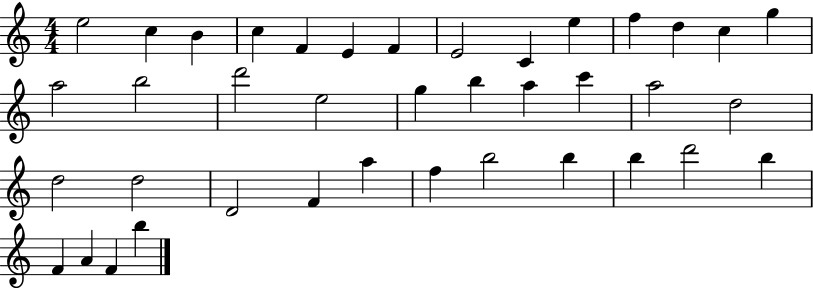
E5/h C5/q B4/q C5/q F4/q E4/q F4/q E4/h C4/q E5/q F5/q D5/q C5/q G5/q A5/h B5/h D6/h E5/h G5/q B5/q A5/q C6/q A5/h D5/h D5/h D5/h D4/h F4/q A5/q F5/q B5/h B5/q B5/q D6/h B5/q F4/q A4/q F4/q B5/q